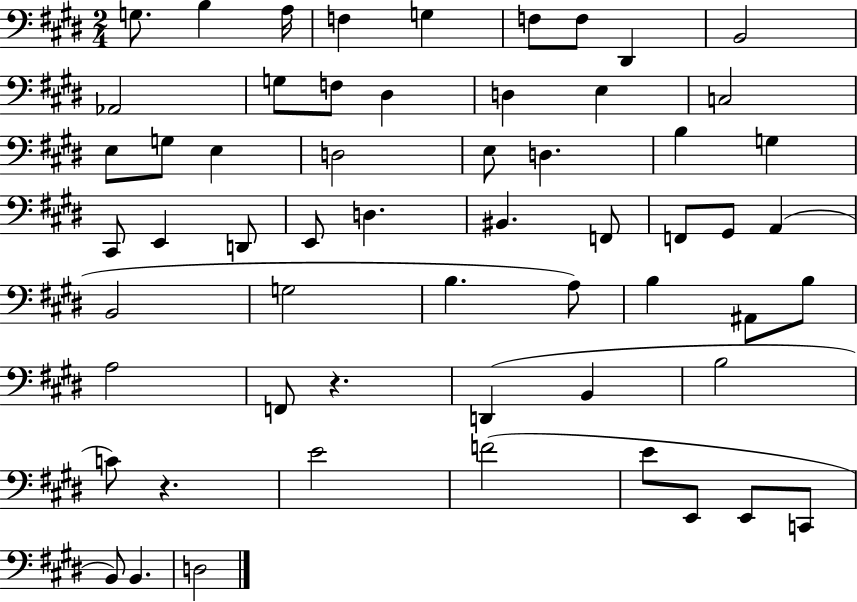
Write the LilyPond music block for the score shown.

{
  \clef bass
  \numericTimeSignature
  \time 2/4
  \key e \major
  g8. b4 a16 | f4 g4 | f8 f8 dis,4 | b,2 | \break aes,2 | g8 f8 dis4 | d4 e4 | c2 | \break e8 g8 e4 | d2 | e8 d4. | b4 g4 | \break cis,8 e,4 d,8 | e,8 d4. | bis,4. f,8 | f,8 gis,8 a,4( | \break b,2 | g2 | b4. a8) | b4 ais,8 b8 | \break a2 | f,8 r4. | d,4( b,4 | b2 | \break c'8) r4. | e'2 | f'2( | e'8 e,8 e,8 c,8 | \break b,8) b,4. | d2 | \bar "|."
}